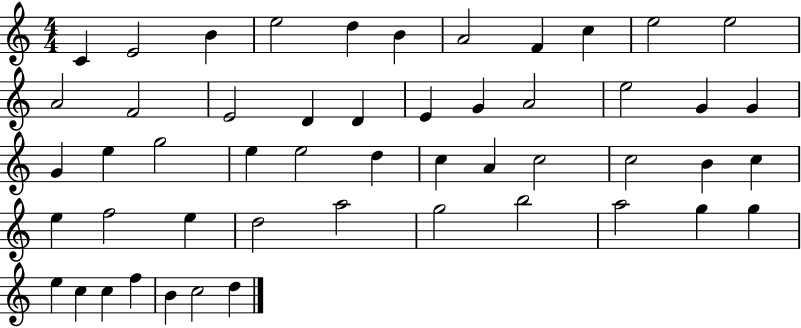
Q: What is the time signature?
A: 4/4